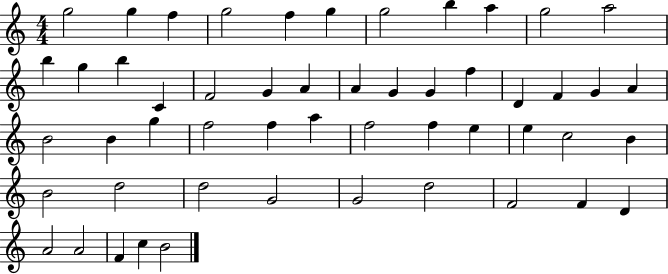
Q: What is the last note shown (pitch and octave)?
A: B4